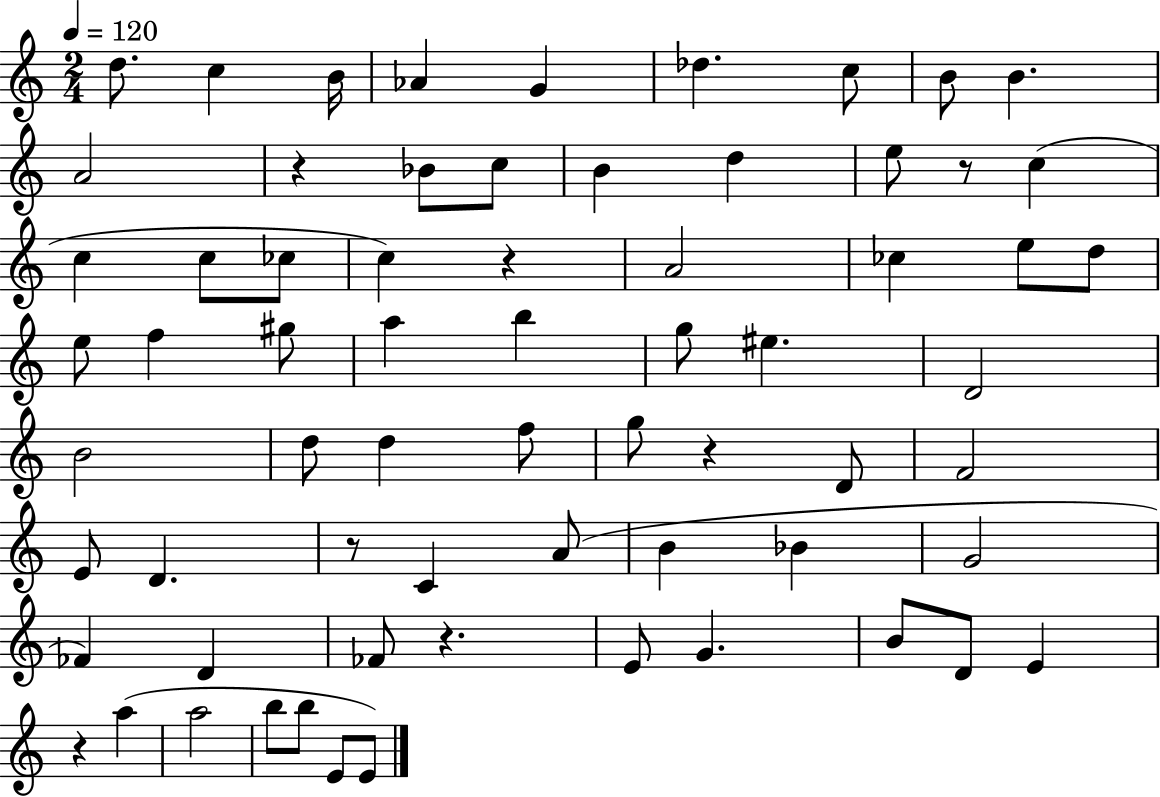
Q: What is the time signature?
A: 2/4